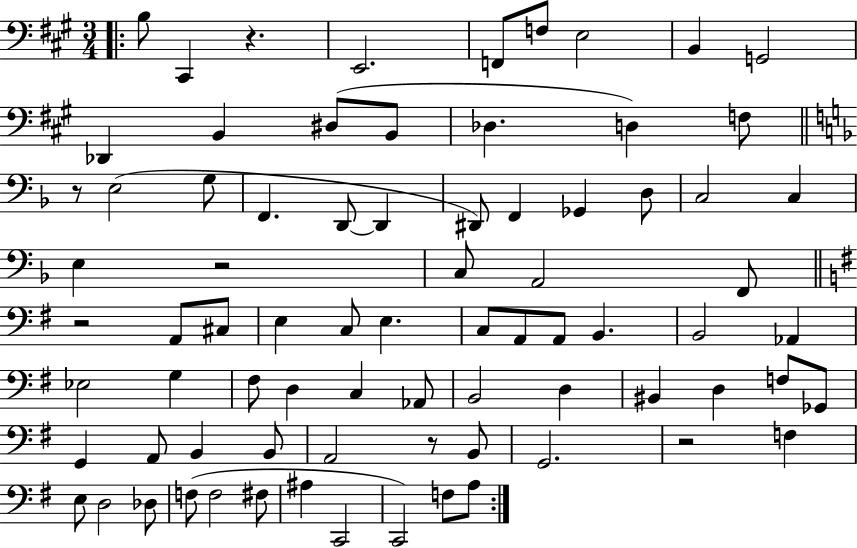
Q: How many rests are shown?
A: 6